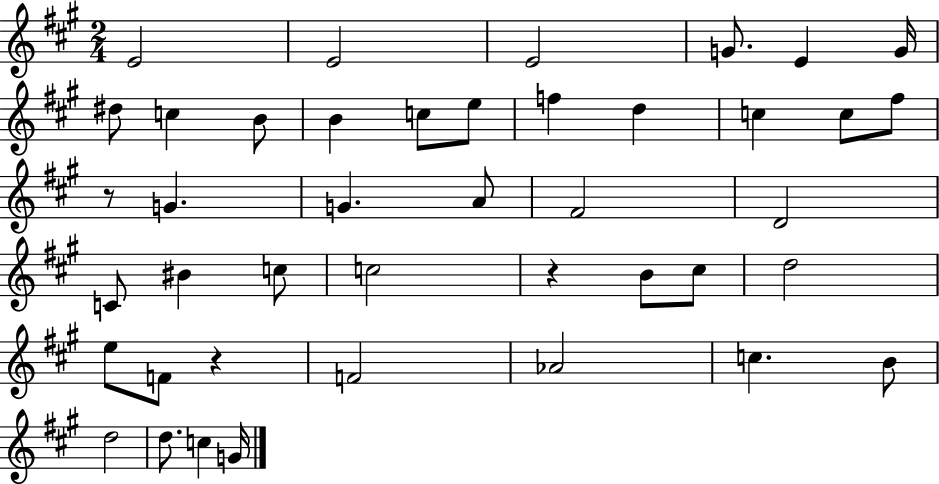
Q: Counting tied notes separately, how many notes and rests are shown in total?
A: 42